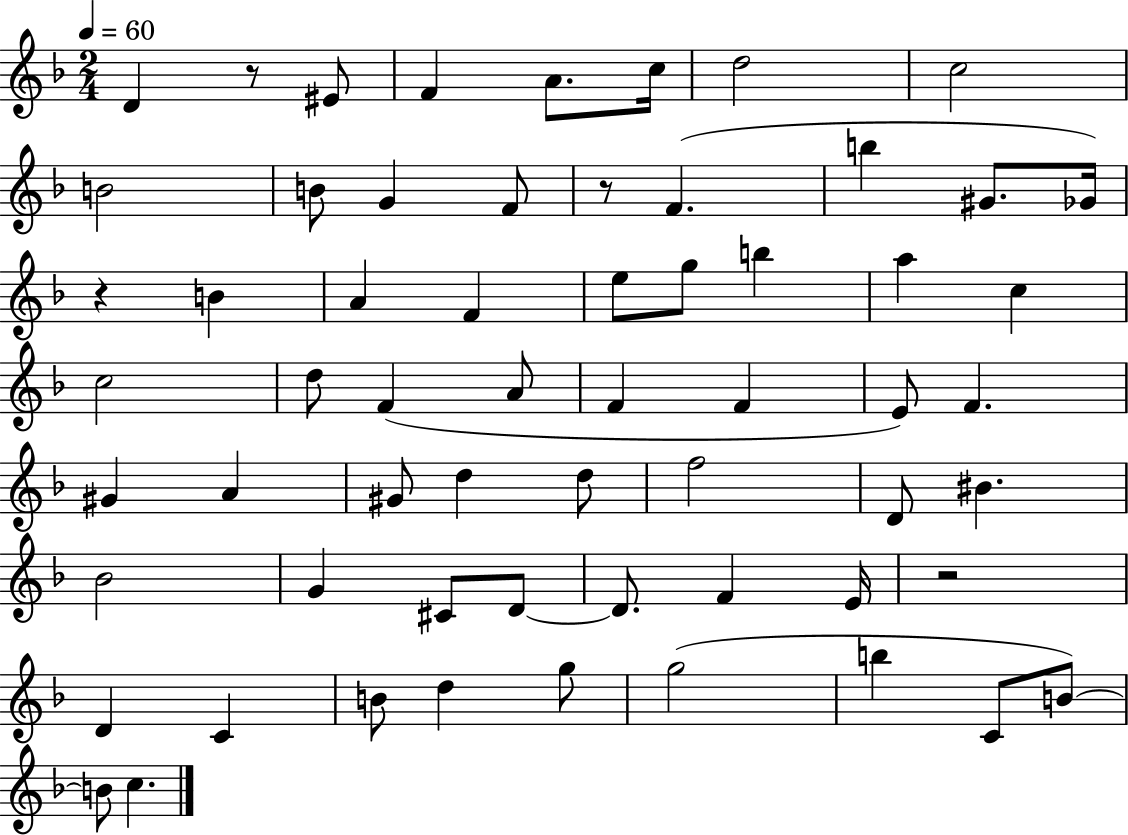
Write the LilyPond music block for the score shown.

{
  \clef treble
  \numericTimeSignature
  \time 2/4
  \key f \major
  \tempo 4 = 60
  d'4 r8 eis'8 | f'4 a'8. c''16 | d''2 | c''2 | \break b'2 | b'8 g'4 f'8 | r8 f'4.( | b''4 gis'8. ges'16) | \break r4 b'4 | a'4 f'4 | e''8 g''8 b''4 | a''4 c''4 | \break c''2 | d''8 f'4( a'8 | f'4 f'4 | e'8) f'4. | \break gis'4 a'4 | gis'8 d''4 d''8 | f''2 | d'8 bis'4. | \break bes'2 | g'4 cis'8 d'8~ | d'8. f'4 e'16 | r2 | \break d'4 c'4 | b'8 d''4 g''8 | g''2( | b''4 c'8 b'8~) | \break b'8 c''4. | \bar "|."
}